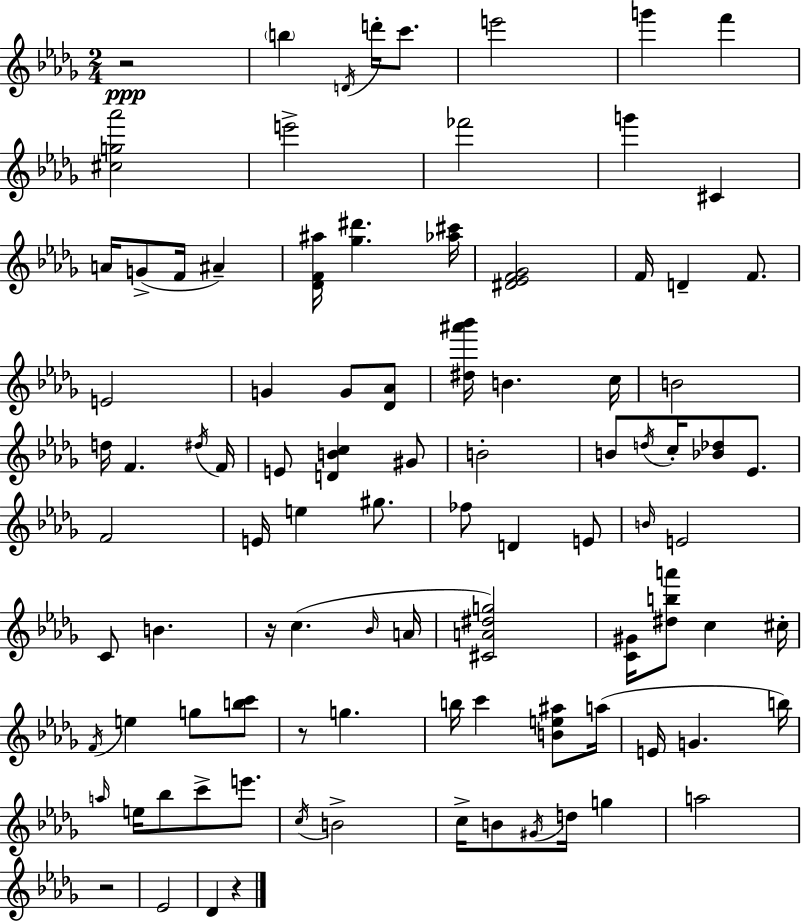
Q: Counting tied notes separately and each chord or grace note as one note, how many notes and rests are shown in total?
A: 95